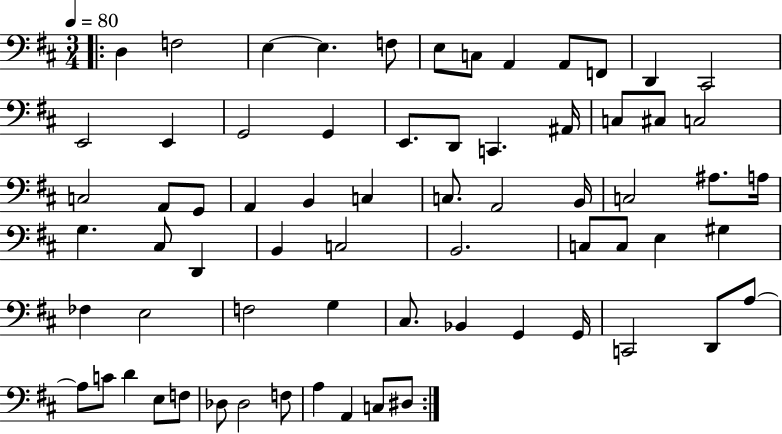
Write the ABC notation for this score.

X:1
T:
M:3/4
L:1/8
Q:1/4=80
K:D clef=bass
|: D,2 =F,4 | E,2- E,3 =F, | E, =C, A,,2 A,, =F,, | D,,2 C,,4 |
E,,4 E,,2 | G,,4 G,,2 | E,,3/2 D,, =C,,3 ^A,,/2 | =C, ^C, =C,4 |
=C,4 A,, G,, | A,,2 B,,2 =C,2 | =C,3/2 A,,4 B,,/2 | =C,4 ^A,3/2 =A,/2 |
G,3 C, D,,2 | B,,2 =C,4 | B,,6 | =C, =C, E,2 ^G,2 |
_F,2 E,4 | =F,4 G,2 | C,3/2 _B,,2 G,,2 G,,/2 | =C,,4 D,, A,- |
A, =C D2 E, =F, | _D, _D,4 =F, | A,2 A,,2 =C, ^D, :|